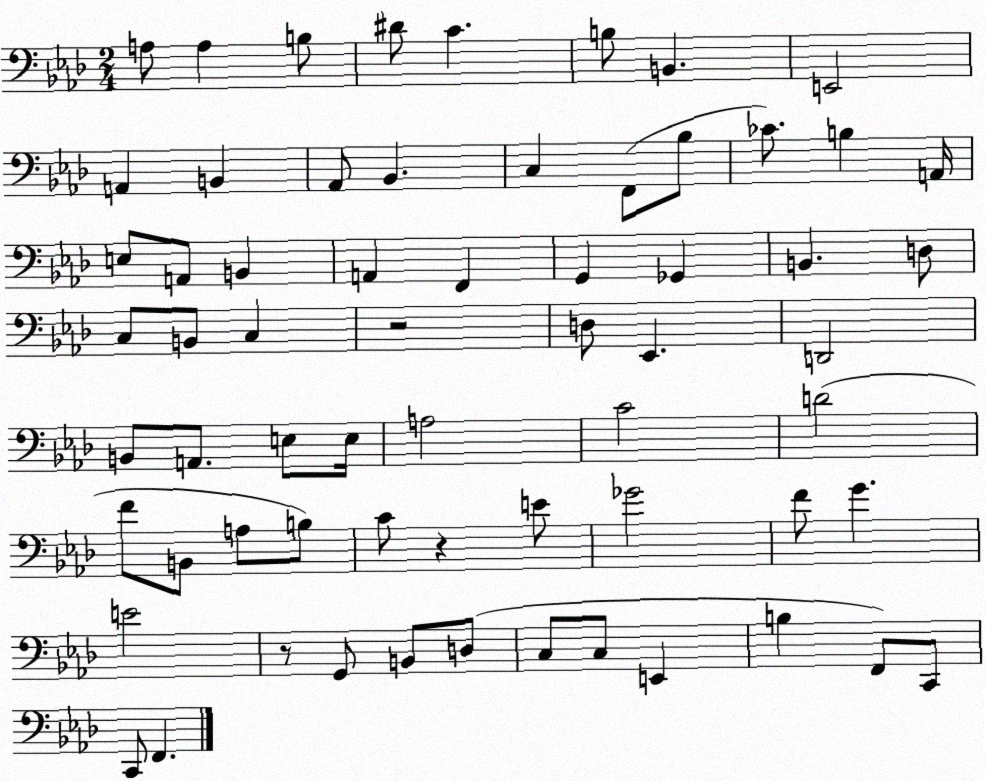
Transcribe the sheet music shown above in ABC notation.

X:1
T:
M:2/4
L:1/8
K:Ab clef=bass
=A, =A,2 =B, | ^D C3 | =B, =B,,3 | =E,,4 |
=A,,2 =B,,2 | A,, B,,3 | C,2 (F,, B, | _C3/2) =B,2 =A,,/2 |
=E, =A,, =B,,2 | =A,,2 F,,2 | G,,2 _G,,2 | =B,,3 =D, |
C, =B,, C,2 | z4 | =D, E,,3 | =D,,4 |
=B,, =A,,3/2 =E, =E,/2 | =A,4 | C4 | (=D4 |
F =B,, =A, =B,) | C z2 =E | _G4 | F G3 |
=E4 | z G,, =B,, (=D, | C, C, =E,,2 | =B,2 F,,) C,, |
C,, F,,3 |]